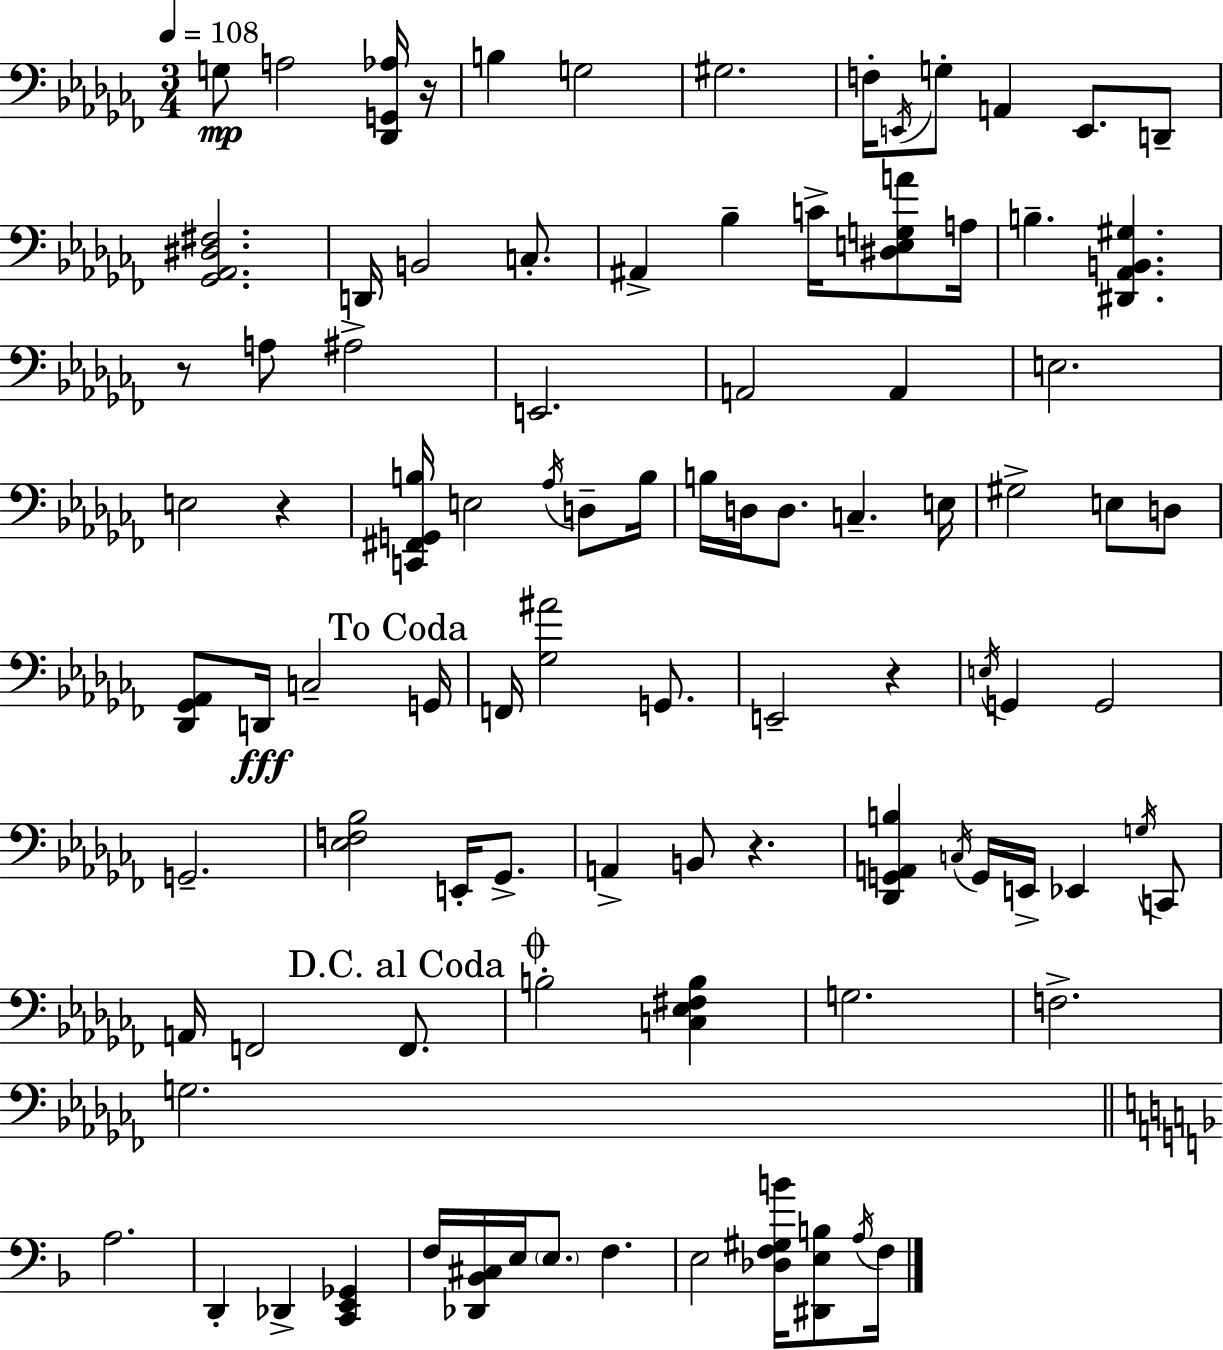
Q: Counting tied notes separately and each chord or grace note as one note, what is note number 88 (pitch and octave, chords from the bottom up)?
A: A3